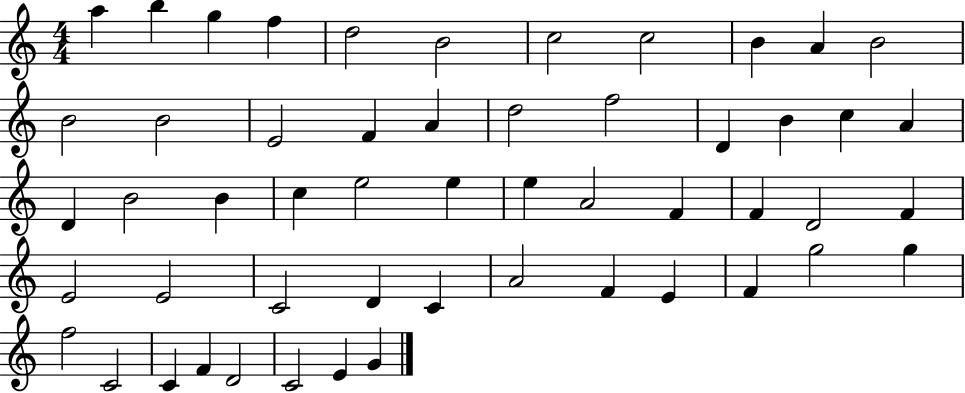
{
  \clef treble
  \numericTimeSignature
  \time 4/4
  \key c \major
  a''4 b''4 g''4 f''4 | d''2 b'2 | c''2 c''2 | b'4 a'4 b'2 | \break b'2 b'2 | e'2 f'4 a'4 | d''2 f''2 | d'4 b'4 c''4 a'4 | \break d'4 b'2 b'4 | c''4 e''2 e''4 | e''4 a'2 f'4 | f'4 d'2 f'4 | \break e'2 e'2 | c'2 d'4 c'4 | a'2 f'4 e'4 | f'4 g''2 g''4 | \break f''2 c'2 | c'4 f'4 d'2 | c'2 e'4 g'4 | \bar "|."
}